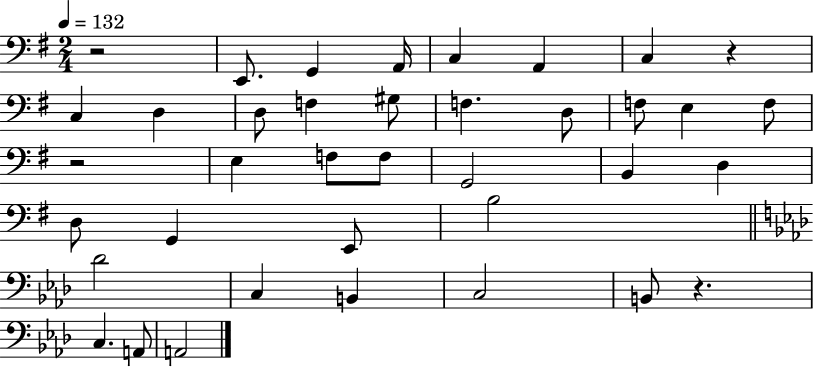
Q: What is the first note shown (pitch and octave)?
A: E2